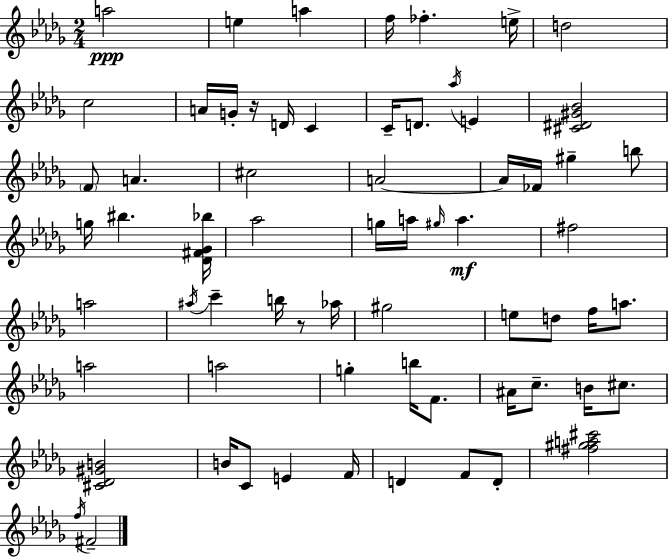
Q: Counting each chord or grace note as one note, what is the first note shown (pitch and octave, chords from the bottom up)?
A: A5